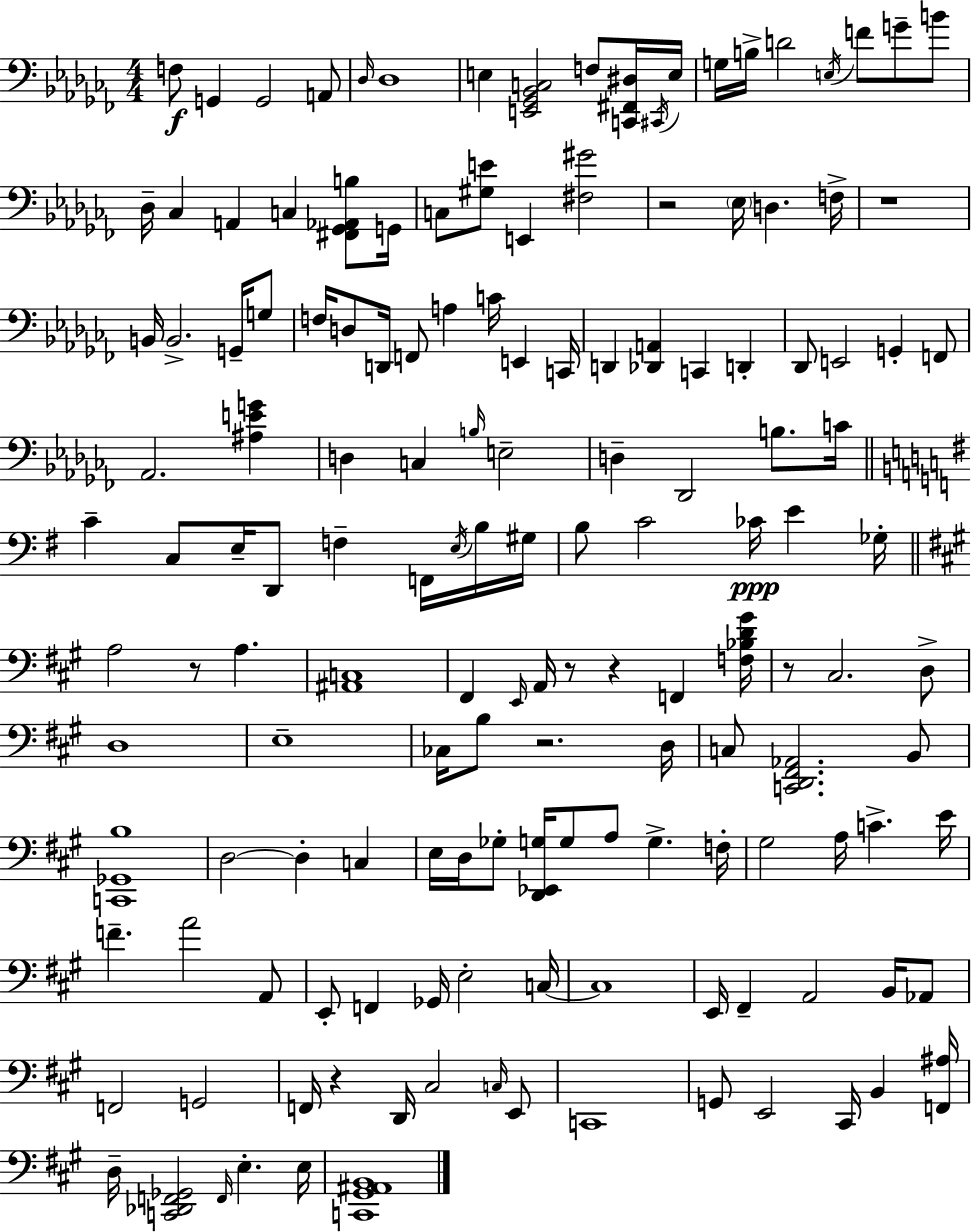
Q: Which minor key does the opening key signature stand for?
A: Ab minor